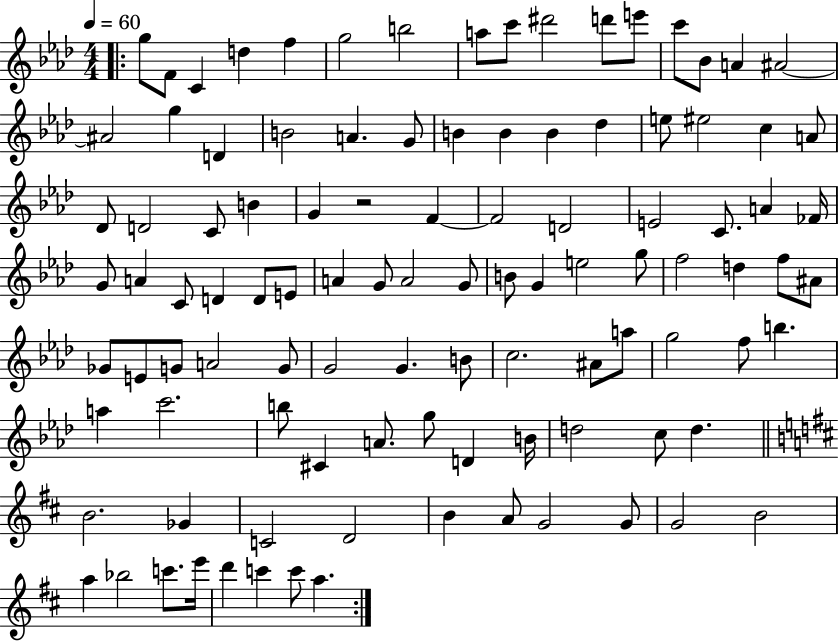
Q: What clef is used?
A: treble